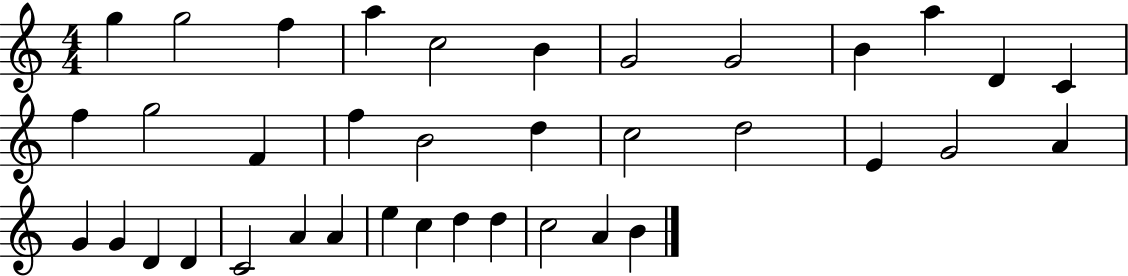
G5/q G5/h F5/q A5/q C5/h B4/q G4/h G4/h B4/q A5/q D4/q C4/q F5/q G5/h F4/q F5/q B4/h D5/q C5/h D5/h E4/q G4/h A4/q G4/q G4/q D4/q D4/q C4/h A4/q A4/q E5/q C5/q D5/q D5/q C5/h A4/q B4/q